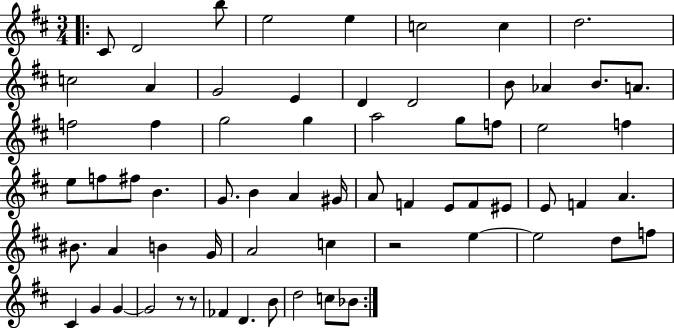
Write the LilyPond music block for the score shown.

{
  \clef treble
  \numericTimeSignature
  \time 3/4
  \key d \major
  \repeat volta 2 { \bar ".|:" cis'8 d'2 b''8 | e''2 e''4 | c''2 c''4 | d''2. | \break c''2 a'4 | g'2 e'4 | d'4 d'2 | b'8 aes'4 b'8. a'8. | \break f''2 f''4 | g''2 g''4 | a''2 g''8 f''8 | e''2 f''4 | \break e''8 f''8 fis''8 b'4. | g'8. b'4 a'4 gis'16 | a'8 f'4 e'8 f'8 eis'8 | e'8 f'4 a'4. | \break bis'8. a'4 b'4 g'16 | a'2 c''4 | r2 e''4~ | e''2 d''8 f''8 | \break cis'4 g'4 g'4~ | g'2 r8 r8 | fes'4 d'4. b'8 | d''2 c''8 bes'8 | \break }
}